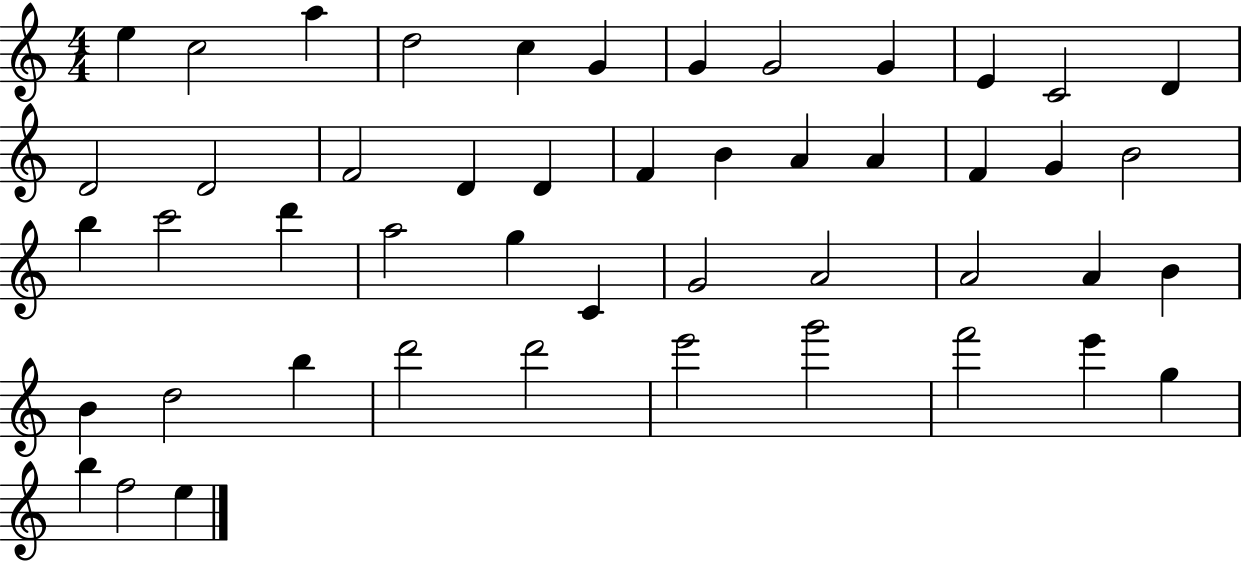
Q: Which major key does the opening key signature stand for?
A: C major